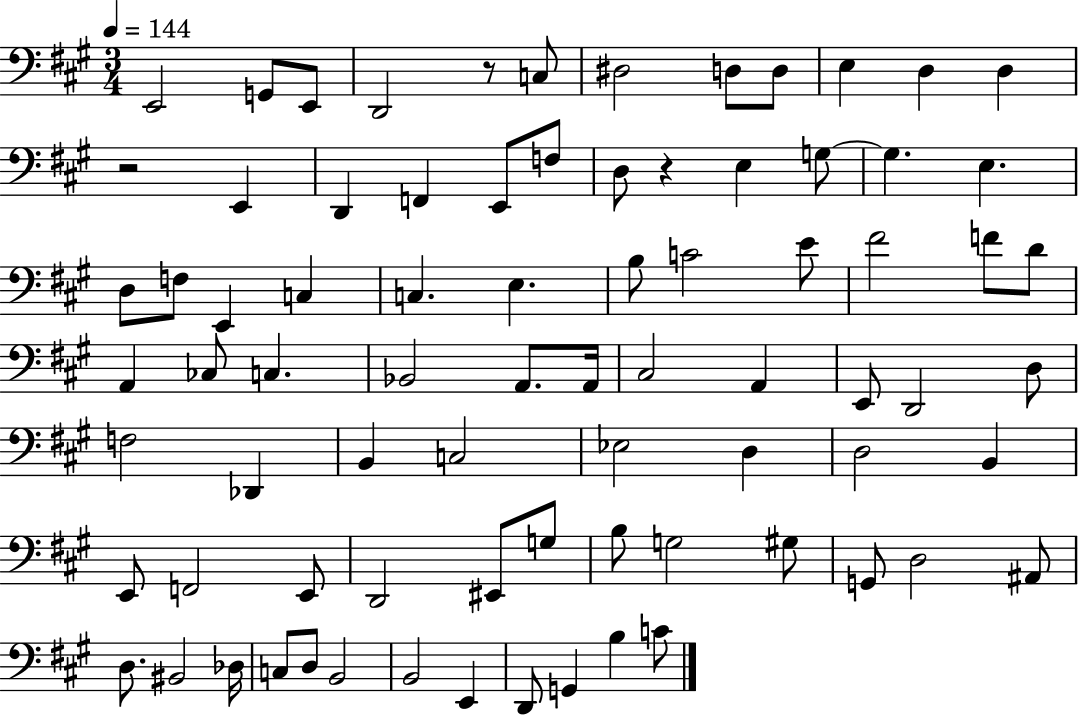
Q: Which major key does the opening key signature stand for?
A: A major